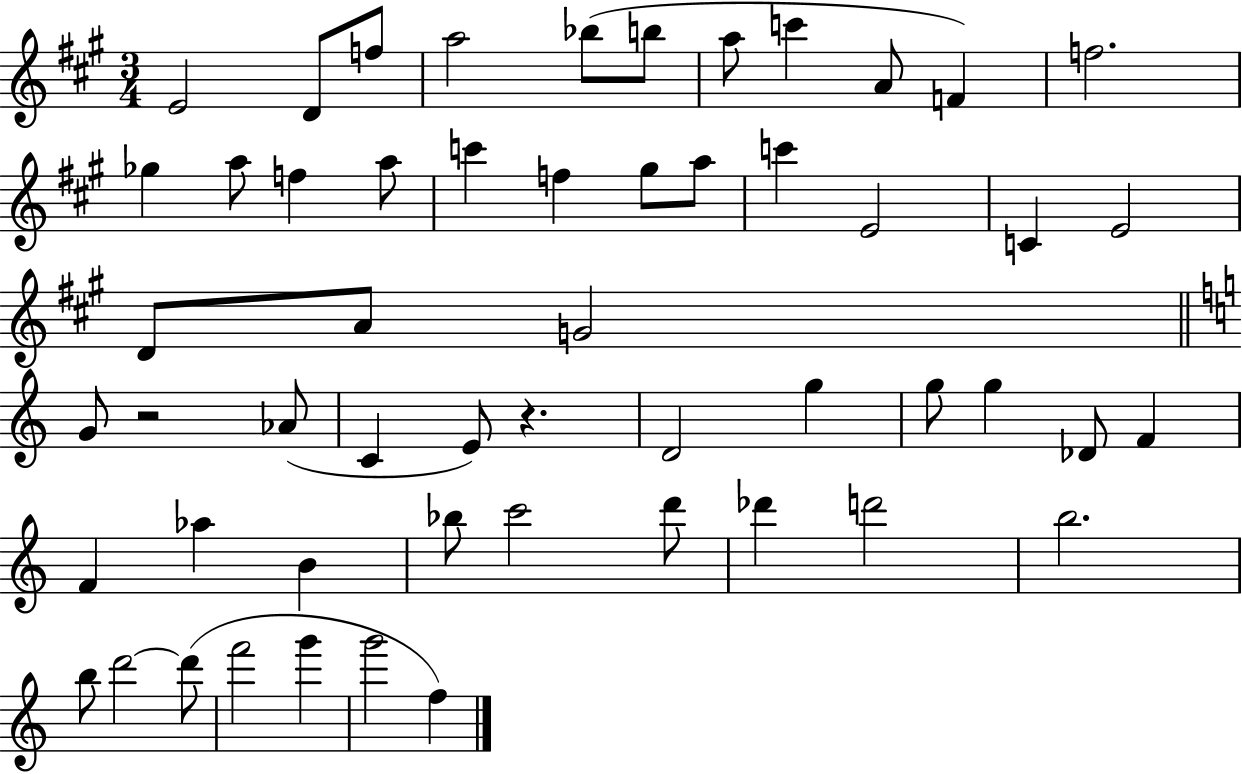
E4/h D4/e F5/e A5/h Bb5/e B5/e A5/e C6/q A4/e F4/q F5/h. Gb5/q A5/e F5/q A5/e C6/q F5/q G#5/e A5/e C6/q E4/h C4/q E4/h D4/e A4/e G4/h G4/e R/h Ab4/e C4/q E4/e R/q. D4/h G5/q G5/e G5/q Db4/e F4/q F4/q Ab5/q B4/q Bb5/e C6/h D6/e Db6/q D6/h B5/h. B5/e D6/h D6/e F6/h G6/q G6/h F5/q